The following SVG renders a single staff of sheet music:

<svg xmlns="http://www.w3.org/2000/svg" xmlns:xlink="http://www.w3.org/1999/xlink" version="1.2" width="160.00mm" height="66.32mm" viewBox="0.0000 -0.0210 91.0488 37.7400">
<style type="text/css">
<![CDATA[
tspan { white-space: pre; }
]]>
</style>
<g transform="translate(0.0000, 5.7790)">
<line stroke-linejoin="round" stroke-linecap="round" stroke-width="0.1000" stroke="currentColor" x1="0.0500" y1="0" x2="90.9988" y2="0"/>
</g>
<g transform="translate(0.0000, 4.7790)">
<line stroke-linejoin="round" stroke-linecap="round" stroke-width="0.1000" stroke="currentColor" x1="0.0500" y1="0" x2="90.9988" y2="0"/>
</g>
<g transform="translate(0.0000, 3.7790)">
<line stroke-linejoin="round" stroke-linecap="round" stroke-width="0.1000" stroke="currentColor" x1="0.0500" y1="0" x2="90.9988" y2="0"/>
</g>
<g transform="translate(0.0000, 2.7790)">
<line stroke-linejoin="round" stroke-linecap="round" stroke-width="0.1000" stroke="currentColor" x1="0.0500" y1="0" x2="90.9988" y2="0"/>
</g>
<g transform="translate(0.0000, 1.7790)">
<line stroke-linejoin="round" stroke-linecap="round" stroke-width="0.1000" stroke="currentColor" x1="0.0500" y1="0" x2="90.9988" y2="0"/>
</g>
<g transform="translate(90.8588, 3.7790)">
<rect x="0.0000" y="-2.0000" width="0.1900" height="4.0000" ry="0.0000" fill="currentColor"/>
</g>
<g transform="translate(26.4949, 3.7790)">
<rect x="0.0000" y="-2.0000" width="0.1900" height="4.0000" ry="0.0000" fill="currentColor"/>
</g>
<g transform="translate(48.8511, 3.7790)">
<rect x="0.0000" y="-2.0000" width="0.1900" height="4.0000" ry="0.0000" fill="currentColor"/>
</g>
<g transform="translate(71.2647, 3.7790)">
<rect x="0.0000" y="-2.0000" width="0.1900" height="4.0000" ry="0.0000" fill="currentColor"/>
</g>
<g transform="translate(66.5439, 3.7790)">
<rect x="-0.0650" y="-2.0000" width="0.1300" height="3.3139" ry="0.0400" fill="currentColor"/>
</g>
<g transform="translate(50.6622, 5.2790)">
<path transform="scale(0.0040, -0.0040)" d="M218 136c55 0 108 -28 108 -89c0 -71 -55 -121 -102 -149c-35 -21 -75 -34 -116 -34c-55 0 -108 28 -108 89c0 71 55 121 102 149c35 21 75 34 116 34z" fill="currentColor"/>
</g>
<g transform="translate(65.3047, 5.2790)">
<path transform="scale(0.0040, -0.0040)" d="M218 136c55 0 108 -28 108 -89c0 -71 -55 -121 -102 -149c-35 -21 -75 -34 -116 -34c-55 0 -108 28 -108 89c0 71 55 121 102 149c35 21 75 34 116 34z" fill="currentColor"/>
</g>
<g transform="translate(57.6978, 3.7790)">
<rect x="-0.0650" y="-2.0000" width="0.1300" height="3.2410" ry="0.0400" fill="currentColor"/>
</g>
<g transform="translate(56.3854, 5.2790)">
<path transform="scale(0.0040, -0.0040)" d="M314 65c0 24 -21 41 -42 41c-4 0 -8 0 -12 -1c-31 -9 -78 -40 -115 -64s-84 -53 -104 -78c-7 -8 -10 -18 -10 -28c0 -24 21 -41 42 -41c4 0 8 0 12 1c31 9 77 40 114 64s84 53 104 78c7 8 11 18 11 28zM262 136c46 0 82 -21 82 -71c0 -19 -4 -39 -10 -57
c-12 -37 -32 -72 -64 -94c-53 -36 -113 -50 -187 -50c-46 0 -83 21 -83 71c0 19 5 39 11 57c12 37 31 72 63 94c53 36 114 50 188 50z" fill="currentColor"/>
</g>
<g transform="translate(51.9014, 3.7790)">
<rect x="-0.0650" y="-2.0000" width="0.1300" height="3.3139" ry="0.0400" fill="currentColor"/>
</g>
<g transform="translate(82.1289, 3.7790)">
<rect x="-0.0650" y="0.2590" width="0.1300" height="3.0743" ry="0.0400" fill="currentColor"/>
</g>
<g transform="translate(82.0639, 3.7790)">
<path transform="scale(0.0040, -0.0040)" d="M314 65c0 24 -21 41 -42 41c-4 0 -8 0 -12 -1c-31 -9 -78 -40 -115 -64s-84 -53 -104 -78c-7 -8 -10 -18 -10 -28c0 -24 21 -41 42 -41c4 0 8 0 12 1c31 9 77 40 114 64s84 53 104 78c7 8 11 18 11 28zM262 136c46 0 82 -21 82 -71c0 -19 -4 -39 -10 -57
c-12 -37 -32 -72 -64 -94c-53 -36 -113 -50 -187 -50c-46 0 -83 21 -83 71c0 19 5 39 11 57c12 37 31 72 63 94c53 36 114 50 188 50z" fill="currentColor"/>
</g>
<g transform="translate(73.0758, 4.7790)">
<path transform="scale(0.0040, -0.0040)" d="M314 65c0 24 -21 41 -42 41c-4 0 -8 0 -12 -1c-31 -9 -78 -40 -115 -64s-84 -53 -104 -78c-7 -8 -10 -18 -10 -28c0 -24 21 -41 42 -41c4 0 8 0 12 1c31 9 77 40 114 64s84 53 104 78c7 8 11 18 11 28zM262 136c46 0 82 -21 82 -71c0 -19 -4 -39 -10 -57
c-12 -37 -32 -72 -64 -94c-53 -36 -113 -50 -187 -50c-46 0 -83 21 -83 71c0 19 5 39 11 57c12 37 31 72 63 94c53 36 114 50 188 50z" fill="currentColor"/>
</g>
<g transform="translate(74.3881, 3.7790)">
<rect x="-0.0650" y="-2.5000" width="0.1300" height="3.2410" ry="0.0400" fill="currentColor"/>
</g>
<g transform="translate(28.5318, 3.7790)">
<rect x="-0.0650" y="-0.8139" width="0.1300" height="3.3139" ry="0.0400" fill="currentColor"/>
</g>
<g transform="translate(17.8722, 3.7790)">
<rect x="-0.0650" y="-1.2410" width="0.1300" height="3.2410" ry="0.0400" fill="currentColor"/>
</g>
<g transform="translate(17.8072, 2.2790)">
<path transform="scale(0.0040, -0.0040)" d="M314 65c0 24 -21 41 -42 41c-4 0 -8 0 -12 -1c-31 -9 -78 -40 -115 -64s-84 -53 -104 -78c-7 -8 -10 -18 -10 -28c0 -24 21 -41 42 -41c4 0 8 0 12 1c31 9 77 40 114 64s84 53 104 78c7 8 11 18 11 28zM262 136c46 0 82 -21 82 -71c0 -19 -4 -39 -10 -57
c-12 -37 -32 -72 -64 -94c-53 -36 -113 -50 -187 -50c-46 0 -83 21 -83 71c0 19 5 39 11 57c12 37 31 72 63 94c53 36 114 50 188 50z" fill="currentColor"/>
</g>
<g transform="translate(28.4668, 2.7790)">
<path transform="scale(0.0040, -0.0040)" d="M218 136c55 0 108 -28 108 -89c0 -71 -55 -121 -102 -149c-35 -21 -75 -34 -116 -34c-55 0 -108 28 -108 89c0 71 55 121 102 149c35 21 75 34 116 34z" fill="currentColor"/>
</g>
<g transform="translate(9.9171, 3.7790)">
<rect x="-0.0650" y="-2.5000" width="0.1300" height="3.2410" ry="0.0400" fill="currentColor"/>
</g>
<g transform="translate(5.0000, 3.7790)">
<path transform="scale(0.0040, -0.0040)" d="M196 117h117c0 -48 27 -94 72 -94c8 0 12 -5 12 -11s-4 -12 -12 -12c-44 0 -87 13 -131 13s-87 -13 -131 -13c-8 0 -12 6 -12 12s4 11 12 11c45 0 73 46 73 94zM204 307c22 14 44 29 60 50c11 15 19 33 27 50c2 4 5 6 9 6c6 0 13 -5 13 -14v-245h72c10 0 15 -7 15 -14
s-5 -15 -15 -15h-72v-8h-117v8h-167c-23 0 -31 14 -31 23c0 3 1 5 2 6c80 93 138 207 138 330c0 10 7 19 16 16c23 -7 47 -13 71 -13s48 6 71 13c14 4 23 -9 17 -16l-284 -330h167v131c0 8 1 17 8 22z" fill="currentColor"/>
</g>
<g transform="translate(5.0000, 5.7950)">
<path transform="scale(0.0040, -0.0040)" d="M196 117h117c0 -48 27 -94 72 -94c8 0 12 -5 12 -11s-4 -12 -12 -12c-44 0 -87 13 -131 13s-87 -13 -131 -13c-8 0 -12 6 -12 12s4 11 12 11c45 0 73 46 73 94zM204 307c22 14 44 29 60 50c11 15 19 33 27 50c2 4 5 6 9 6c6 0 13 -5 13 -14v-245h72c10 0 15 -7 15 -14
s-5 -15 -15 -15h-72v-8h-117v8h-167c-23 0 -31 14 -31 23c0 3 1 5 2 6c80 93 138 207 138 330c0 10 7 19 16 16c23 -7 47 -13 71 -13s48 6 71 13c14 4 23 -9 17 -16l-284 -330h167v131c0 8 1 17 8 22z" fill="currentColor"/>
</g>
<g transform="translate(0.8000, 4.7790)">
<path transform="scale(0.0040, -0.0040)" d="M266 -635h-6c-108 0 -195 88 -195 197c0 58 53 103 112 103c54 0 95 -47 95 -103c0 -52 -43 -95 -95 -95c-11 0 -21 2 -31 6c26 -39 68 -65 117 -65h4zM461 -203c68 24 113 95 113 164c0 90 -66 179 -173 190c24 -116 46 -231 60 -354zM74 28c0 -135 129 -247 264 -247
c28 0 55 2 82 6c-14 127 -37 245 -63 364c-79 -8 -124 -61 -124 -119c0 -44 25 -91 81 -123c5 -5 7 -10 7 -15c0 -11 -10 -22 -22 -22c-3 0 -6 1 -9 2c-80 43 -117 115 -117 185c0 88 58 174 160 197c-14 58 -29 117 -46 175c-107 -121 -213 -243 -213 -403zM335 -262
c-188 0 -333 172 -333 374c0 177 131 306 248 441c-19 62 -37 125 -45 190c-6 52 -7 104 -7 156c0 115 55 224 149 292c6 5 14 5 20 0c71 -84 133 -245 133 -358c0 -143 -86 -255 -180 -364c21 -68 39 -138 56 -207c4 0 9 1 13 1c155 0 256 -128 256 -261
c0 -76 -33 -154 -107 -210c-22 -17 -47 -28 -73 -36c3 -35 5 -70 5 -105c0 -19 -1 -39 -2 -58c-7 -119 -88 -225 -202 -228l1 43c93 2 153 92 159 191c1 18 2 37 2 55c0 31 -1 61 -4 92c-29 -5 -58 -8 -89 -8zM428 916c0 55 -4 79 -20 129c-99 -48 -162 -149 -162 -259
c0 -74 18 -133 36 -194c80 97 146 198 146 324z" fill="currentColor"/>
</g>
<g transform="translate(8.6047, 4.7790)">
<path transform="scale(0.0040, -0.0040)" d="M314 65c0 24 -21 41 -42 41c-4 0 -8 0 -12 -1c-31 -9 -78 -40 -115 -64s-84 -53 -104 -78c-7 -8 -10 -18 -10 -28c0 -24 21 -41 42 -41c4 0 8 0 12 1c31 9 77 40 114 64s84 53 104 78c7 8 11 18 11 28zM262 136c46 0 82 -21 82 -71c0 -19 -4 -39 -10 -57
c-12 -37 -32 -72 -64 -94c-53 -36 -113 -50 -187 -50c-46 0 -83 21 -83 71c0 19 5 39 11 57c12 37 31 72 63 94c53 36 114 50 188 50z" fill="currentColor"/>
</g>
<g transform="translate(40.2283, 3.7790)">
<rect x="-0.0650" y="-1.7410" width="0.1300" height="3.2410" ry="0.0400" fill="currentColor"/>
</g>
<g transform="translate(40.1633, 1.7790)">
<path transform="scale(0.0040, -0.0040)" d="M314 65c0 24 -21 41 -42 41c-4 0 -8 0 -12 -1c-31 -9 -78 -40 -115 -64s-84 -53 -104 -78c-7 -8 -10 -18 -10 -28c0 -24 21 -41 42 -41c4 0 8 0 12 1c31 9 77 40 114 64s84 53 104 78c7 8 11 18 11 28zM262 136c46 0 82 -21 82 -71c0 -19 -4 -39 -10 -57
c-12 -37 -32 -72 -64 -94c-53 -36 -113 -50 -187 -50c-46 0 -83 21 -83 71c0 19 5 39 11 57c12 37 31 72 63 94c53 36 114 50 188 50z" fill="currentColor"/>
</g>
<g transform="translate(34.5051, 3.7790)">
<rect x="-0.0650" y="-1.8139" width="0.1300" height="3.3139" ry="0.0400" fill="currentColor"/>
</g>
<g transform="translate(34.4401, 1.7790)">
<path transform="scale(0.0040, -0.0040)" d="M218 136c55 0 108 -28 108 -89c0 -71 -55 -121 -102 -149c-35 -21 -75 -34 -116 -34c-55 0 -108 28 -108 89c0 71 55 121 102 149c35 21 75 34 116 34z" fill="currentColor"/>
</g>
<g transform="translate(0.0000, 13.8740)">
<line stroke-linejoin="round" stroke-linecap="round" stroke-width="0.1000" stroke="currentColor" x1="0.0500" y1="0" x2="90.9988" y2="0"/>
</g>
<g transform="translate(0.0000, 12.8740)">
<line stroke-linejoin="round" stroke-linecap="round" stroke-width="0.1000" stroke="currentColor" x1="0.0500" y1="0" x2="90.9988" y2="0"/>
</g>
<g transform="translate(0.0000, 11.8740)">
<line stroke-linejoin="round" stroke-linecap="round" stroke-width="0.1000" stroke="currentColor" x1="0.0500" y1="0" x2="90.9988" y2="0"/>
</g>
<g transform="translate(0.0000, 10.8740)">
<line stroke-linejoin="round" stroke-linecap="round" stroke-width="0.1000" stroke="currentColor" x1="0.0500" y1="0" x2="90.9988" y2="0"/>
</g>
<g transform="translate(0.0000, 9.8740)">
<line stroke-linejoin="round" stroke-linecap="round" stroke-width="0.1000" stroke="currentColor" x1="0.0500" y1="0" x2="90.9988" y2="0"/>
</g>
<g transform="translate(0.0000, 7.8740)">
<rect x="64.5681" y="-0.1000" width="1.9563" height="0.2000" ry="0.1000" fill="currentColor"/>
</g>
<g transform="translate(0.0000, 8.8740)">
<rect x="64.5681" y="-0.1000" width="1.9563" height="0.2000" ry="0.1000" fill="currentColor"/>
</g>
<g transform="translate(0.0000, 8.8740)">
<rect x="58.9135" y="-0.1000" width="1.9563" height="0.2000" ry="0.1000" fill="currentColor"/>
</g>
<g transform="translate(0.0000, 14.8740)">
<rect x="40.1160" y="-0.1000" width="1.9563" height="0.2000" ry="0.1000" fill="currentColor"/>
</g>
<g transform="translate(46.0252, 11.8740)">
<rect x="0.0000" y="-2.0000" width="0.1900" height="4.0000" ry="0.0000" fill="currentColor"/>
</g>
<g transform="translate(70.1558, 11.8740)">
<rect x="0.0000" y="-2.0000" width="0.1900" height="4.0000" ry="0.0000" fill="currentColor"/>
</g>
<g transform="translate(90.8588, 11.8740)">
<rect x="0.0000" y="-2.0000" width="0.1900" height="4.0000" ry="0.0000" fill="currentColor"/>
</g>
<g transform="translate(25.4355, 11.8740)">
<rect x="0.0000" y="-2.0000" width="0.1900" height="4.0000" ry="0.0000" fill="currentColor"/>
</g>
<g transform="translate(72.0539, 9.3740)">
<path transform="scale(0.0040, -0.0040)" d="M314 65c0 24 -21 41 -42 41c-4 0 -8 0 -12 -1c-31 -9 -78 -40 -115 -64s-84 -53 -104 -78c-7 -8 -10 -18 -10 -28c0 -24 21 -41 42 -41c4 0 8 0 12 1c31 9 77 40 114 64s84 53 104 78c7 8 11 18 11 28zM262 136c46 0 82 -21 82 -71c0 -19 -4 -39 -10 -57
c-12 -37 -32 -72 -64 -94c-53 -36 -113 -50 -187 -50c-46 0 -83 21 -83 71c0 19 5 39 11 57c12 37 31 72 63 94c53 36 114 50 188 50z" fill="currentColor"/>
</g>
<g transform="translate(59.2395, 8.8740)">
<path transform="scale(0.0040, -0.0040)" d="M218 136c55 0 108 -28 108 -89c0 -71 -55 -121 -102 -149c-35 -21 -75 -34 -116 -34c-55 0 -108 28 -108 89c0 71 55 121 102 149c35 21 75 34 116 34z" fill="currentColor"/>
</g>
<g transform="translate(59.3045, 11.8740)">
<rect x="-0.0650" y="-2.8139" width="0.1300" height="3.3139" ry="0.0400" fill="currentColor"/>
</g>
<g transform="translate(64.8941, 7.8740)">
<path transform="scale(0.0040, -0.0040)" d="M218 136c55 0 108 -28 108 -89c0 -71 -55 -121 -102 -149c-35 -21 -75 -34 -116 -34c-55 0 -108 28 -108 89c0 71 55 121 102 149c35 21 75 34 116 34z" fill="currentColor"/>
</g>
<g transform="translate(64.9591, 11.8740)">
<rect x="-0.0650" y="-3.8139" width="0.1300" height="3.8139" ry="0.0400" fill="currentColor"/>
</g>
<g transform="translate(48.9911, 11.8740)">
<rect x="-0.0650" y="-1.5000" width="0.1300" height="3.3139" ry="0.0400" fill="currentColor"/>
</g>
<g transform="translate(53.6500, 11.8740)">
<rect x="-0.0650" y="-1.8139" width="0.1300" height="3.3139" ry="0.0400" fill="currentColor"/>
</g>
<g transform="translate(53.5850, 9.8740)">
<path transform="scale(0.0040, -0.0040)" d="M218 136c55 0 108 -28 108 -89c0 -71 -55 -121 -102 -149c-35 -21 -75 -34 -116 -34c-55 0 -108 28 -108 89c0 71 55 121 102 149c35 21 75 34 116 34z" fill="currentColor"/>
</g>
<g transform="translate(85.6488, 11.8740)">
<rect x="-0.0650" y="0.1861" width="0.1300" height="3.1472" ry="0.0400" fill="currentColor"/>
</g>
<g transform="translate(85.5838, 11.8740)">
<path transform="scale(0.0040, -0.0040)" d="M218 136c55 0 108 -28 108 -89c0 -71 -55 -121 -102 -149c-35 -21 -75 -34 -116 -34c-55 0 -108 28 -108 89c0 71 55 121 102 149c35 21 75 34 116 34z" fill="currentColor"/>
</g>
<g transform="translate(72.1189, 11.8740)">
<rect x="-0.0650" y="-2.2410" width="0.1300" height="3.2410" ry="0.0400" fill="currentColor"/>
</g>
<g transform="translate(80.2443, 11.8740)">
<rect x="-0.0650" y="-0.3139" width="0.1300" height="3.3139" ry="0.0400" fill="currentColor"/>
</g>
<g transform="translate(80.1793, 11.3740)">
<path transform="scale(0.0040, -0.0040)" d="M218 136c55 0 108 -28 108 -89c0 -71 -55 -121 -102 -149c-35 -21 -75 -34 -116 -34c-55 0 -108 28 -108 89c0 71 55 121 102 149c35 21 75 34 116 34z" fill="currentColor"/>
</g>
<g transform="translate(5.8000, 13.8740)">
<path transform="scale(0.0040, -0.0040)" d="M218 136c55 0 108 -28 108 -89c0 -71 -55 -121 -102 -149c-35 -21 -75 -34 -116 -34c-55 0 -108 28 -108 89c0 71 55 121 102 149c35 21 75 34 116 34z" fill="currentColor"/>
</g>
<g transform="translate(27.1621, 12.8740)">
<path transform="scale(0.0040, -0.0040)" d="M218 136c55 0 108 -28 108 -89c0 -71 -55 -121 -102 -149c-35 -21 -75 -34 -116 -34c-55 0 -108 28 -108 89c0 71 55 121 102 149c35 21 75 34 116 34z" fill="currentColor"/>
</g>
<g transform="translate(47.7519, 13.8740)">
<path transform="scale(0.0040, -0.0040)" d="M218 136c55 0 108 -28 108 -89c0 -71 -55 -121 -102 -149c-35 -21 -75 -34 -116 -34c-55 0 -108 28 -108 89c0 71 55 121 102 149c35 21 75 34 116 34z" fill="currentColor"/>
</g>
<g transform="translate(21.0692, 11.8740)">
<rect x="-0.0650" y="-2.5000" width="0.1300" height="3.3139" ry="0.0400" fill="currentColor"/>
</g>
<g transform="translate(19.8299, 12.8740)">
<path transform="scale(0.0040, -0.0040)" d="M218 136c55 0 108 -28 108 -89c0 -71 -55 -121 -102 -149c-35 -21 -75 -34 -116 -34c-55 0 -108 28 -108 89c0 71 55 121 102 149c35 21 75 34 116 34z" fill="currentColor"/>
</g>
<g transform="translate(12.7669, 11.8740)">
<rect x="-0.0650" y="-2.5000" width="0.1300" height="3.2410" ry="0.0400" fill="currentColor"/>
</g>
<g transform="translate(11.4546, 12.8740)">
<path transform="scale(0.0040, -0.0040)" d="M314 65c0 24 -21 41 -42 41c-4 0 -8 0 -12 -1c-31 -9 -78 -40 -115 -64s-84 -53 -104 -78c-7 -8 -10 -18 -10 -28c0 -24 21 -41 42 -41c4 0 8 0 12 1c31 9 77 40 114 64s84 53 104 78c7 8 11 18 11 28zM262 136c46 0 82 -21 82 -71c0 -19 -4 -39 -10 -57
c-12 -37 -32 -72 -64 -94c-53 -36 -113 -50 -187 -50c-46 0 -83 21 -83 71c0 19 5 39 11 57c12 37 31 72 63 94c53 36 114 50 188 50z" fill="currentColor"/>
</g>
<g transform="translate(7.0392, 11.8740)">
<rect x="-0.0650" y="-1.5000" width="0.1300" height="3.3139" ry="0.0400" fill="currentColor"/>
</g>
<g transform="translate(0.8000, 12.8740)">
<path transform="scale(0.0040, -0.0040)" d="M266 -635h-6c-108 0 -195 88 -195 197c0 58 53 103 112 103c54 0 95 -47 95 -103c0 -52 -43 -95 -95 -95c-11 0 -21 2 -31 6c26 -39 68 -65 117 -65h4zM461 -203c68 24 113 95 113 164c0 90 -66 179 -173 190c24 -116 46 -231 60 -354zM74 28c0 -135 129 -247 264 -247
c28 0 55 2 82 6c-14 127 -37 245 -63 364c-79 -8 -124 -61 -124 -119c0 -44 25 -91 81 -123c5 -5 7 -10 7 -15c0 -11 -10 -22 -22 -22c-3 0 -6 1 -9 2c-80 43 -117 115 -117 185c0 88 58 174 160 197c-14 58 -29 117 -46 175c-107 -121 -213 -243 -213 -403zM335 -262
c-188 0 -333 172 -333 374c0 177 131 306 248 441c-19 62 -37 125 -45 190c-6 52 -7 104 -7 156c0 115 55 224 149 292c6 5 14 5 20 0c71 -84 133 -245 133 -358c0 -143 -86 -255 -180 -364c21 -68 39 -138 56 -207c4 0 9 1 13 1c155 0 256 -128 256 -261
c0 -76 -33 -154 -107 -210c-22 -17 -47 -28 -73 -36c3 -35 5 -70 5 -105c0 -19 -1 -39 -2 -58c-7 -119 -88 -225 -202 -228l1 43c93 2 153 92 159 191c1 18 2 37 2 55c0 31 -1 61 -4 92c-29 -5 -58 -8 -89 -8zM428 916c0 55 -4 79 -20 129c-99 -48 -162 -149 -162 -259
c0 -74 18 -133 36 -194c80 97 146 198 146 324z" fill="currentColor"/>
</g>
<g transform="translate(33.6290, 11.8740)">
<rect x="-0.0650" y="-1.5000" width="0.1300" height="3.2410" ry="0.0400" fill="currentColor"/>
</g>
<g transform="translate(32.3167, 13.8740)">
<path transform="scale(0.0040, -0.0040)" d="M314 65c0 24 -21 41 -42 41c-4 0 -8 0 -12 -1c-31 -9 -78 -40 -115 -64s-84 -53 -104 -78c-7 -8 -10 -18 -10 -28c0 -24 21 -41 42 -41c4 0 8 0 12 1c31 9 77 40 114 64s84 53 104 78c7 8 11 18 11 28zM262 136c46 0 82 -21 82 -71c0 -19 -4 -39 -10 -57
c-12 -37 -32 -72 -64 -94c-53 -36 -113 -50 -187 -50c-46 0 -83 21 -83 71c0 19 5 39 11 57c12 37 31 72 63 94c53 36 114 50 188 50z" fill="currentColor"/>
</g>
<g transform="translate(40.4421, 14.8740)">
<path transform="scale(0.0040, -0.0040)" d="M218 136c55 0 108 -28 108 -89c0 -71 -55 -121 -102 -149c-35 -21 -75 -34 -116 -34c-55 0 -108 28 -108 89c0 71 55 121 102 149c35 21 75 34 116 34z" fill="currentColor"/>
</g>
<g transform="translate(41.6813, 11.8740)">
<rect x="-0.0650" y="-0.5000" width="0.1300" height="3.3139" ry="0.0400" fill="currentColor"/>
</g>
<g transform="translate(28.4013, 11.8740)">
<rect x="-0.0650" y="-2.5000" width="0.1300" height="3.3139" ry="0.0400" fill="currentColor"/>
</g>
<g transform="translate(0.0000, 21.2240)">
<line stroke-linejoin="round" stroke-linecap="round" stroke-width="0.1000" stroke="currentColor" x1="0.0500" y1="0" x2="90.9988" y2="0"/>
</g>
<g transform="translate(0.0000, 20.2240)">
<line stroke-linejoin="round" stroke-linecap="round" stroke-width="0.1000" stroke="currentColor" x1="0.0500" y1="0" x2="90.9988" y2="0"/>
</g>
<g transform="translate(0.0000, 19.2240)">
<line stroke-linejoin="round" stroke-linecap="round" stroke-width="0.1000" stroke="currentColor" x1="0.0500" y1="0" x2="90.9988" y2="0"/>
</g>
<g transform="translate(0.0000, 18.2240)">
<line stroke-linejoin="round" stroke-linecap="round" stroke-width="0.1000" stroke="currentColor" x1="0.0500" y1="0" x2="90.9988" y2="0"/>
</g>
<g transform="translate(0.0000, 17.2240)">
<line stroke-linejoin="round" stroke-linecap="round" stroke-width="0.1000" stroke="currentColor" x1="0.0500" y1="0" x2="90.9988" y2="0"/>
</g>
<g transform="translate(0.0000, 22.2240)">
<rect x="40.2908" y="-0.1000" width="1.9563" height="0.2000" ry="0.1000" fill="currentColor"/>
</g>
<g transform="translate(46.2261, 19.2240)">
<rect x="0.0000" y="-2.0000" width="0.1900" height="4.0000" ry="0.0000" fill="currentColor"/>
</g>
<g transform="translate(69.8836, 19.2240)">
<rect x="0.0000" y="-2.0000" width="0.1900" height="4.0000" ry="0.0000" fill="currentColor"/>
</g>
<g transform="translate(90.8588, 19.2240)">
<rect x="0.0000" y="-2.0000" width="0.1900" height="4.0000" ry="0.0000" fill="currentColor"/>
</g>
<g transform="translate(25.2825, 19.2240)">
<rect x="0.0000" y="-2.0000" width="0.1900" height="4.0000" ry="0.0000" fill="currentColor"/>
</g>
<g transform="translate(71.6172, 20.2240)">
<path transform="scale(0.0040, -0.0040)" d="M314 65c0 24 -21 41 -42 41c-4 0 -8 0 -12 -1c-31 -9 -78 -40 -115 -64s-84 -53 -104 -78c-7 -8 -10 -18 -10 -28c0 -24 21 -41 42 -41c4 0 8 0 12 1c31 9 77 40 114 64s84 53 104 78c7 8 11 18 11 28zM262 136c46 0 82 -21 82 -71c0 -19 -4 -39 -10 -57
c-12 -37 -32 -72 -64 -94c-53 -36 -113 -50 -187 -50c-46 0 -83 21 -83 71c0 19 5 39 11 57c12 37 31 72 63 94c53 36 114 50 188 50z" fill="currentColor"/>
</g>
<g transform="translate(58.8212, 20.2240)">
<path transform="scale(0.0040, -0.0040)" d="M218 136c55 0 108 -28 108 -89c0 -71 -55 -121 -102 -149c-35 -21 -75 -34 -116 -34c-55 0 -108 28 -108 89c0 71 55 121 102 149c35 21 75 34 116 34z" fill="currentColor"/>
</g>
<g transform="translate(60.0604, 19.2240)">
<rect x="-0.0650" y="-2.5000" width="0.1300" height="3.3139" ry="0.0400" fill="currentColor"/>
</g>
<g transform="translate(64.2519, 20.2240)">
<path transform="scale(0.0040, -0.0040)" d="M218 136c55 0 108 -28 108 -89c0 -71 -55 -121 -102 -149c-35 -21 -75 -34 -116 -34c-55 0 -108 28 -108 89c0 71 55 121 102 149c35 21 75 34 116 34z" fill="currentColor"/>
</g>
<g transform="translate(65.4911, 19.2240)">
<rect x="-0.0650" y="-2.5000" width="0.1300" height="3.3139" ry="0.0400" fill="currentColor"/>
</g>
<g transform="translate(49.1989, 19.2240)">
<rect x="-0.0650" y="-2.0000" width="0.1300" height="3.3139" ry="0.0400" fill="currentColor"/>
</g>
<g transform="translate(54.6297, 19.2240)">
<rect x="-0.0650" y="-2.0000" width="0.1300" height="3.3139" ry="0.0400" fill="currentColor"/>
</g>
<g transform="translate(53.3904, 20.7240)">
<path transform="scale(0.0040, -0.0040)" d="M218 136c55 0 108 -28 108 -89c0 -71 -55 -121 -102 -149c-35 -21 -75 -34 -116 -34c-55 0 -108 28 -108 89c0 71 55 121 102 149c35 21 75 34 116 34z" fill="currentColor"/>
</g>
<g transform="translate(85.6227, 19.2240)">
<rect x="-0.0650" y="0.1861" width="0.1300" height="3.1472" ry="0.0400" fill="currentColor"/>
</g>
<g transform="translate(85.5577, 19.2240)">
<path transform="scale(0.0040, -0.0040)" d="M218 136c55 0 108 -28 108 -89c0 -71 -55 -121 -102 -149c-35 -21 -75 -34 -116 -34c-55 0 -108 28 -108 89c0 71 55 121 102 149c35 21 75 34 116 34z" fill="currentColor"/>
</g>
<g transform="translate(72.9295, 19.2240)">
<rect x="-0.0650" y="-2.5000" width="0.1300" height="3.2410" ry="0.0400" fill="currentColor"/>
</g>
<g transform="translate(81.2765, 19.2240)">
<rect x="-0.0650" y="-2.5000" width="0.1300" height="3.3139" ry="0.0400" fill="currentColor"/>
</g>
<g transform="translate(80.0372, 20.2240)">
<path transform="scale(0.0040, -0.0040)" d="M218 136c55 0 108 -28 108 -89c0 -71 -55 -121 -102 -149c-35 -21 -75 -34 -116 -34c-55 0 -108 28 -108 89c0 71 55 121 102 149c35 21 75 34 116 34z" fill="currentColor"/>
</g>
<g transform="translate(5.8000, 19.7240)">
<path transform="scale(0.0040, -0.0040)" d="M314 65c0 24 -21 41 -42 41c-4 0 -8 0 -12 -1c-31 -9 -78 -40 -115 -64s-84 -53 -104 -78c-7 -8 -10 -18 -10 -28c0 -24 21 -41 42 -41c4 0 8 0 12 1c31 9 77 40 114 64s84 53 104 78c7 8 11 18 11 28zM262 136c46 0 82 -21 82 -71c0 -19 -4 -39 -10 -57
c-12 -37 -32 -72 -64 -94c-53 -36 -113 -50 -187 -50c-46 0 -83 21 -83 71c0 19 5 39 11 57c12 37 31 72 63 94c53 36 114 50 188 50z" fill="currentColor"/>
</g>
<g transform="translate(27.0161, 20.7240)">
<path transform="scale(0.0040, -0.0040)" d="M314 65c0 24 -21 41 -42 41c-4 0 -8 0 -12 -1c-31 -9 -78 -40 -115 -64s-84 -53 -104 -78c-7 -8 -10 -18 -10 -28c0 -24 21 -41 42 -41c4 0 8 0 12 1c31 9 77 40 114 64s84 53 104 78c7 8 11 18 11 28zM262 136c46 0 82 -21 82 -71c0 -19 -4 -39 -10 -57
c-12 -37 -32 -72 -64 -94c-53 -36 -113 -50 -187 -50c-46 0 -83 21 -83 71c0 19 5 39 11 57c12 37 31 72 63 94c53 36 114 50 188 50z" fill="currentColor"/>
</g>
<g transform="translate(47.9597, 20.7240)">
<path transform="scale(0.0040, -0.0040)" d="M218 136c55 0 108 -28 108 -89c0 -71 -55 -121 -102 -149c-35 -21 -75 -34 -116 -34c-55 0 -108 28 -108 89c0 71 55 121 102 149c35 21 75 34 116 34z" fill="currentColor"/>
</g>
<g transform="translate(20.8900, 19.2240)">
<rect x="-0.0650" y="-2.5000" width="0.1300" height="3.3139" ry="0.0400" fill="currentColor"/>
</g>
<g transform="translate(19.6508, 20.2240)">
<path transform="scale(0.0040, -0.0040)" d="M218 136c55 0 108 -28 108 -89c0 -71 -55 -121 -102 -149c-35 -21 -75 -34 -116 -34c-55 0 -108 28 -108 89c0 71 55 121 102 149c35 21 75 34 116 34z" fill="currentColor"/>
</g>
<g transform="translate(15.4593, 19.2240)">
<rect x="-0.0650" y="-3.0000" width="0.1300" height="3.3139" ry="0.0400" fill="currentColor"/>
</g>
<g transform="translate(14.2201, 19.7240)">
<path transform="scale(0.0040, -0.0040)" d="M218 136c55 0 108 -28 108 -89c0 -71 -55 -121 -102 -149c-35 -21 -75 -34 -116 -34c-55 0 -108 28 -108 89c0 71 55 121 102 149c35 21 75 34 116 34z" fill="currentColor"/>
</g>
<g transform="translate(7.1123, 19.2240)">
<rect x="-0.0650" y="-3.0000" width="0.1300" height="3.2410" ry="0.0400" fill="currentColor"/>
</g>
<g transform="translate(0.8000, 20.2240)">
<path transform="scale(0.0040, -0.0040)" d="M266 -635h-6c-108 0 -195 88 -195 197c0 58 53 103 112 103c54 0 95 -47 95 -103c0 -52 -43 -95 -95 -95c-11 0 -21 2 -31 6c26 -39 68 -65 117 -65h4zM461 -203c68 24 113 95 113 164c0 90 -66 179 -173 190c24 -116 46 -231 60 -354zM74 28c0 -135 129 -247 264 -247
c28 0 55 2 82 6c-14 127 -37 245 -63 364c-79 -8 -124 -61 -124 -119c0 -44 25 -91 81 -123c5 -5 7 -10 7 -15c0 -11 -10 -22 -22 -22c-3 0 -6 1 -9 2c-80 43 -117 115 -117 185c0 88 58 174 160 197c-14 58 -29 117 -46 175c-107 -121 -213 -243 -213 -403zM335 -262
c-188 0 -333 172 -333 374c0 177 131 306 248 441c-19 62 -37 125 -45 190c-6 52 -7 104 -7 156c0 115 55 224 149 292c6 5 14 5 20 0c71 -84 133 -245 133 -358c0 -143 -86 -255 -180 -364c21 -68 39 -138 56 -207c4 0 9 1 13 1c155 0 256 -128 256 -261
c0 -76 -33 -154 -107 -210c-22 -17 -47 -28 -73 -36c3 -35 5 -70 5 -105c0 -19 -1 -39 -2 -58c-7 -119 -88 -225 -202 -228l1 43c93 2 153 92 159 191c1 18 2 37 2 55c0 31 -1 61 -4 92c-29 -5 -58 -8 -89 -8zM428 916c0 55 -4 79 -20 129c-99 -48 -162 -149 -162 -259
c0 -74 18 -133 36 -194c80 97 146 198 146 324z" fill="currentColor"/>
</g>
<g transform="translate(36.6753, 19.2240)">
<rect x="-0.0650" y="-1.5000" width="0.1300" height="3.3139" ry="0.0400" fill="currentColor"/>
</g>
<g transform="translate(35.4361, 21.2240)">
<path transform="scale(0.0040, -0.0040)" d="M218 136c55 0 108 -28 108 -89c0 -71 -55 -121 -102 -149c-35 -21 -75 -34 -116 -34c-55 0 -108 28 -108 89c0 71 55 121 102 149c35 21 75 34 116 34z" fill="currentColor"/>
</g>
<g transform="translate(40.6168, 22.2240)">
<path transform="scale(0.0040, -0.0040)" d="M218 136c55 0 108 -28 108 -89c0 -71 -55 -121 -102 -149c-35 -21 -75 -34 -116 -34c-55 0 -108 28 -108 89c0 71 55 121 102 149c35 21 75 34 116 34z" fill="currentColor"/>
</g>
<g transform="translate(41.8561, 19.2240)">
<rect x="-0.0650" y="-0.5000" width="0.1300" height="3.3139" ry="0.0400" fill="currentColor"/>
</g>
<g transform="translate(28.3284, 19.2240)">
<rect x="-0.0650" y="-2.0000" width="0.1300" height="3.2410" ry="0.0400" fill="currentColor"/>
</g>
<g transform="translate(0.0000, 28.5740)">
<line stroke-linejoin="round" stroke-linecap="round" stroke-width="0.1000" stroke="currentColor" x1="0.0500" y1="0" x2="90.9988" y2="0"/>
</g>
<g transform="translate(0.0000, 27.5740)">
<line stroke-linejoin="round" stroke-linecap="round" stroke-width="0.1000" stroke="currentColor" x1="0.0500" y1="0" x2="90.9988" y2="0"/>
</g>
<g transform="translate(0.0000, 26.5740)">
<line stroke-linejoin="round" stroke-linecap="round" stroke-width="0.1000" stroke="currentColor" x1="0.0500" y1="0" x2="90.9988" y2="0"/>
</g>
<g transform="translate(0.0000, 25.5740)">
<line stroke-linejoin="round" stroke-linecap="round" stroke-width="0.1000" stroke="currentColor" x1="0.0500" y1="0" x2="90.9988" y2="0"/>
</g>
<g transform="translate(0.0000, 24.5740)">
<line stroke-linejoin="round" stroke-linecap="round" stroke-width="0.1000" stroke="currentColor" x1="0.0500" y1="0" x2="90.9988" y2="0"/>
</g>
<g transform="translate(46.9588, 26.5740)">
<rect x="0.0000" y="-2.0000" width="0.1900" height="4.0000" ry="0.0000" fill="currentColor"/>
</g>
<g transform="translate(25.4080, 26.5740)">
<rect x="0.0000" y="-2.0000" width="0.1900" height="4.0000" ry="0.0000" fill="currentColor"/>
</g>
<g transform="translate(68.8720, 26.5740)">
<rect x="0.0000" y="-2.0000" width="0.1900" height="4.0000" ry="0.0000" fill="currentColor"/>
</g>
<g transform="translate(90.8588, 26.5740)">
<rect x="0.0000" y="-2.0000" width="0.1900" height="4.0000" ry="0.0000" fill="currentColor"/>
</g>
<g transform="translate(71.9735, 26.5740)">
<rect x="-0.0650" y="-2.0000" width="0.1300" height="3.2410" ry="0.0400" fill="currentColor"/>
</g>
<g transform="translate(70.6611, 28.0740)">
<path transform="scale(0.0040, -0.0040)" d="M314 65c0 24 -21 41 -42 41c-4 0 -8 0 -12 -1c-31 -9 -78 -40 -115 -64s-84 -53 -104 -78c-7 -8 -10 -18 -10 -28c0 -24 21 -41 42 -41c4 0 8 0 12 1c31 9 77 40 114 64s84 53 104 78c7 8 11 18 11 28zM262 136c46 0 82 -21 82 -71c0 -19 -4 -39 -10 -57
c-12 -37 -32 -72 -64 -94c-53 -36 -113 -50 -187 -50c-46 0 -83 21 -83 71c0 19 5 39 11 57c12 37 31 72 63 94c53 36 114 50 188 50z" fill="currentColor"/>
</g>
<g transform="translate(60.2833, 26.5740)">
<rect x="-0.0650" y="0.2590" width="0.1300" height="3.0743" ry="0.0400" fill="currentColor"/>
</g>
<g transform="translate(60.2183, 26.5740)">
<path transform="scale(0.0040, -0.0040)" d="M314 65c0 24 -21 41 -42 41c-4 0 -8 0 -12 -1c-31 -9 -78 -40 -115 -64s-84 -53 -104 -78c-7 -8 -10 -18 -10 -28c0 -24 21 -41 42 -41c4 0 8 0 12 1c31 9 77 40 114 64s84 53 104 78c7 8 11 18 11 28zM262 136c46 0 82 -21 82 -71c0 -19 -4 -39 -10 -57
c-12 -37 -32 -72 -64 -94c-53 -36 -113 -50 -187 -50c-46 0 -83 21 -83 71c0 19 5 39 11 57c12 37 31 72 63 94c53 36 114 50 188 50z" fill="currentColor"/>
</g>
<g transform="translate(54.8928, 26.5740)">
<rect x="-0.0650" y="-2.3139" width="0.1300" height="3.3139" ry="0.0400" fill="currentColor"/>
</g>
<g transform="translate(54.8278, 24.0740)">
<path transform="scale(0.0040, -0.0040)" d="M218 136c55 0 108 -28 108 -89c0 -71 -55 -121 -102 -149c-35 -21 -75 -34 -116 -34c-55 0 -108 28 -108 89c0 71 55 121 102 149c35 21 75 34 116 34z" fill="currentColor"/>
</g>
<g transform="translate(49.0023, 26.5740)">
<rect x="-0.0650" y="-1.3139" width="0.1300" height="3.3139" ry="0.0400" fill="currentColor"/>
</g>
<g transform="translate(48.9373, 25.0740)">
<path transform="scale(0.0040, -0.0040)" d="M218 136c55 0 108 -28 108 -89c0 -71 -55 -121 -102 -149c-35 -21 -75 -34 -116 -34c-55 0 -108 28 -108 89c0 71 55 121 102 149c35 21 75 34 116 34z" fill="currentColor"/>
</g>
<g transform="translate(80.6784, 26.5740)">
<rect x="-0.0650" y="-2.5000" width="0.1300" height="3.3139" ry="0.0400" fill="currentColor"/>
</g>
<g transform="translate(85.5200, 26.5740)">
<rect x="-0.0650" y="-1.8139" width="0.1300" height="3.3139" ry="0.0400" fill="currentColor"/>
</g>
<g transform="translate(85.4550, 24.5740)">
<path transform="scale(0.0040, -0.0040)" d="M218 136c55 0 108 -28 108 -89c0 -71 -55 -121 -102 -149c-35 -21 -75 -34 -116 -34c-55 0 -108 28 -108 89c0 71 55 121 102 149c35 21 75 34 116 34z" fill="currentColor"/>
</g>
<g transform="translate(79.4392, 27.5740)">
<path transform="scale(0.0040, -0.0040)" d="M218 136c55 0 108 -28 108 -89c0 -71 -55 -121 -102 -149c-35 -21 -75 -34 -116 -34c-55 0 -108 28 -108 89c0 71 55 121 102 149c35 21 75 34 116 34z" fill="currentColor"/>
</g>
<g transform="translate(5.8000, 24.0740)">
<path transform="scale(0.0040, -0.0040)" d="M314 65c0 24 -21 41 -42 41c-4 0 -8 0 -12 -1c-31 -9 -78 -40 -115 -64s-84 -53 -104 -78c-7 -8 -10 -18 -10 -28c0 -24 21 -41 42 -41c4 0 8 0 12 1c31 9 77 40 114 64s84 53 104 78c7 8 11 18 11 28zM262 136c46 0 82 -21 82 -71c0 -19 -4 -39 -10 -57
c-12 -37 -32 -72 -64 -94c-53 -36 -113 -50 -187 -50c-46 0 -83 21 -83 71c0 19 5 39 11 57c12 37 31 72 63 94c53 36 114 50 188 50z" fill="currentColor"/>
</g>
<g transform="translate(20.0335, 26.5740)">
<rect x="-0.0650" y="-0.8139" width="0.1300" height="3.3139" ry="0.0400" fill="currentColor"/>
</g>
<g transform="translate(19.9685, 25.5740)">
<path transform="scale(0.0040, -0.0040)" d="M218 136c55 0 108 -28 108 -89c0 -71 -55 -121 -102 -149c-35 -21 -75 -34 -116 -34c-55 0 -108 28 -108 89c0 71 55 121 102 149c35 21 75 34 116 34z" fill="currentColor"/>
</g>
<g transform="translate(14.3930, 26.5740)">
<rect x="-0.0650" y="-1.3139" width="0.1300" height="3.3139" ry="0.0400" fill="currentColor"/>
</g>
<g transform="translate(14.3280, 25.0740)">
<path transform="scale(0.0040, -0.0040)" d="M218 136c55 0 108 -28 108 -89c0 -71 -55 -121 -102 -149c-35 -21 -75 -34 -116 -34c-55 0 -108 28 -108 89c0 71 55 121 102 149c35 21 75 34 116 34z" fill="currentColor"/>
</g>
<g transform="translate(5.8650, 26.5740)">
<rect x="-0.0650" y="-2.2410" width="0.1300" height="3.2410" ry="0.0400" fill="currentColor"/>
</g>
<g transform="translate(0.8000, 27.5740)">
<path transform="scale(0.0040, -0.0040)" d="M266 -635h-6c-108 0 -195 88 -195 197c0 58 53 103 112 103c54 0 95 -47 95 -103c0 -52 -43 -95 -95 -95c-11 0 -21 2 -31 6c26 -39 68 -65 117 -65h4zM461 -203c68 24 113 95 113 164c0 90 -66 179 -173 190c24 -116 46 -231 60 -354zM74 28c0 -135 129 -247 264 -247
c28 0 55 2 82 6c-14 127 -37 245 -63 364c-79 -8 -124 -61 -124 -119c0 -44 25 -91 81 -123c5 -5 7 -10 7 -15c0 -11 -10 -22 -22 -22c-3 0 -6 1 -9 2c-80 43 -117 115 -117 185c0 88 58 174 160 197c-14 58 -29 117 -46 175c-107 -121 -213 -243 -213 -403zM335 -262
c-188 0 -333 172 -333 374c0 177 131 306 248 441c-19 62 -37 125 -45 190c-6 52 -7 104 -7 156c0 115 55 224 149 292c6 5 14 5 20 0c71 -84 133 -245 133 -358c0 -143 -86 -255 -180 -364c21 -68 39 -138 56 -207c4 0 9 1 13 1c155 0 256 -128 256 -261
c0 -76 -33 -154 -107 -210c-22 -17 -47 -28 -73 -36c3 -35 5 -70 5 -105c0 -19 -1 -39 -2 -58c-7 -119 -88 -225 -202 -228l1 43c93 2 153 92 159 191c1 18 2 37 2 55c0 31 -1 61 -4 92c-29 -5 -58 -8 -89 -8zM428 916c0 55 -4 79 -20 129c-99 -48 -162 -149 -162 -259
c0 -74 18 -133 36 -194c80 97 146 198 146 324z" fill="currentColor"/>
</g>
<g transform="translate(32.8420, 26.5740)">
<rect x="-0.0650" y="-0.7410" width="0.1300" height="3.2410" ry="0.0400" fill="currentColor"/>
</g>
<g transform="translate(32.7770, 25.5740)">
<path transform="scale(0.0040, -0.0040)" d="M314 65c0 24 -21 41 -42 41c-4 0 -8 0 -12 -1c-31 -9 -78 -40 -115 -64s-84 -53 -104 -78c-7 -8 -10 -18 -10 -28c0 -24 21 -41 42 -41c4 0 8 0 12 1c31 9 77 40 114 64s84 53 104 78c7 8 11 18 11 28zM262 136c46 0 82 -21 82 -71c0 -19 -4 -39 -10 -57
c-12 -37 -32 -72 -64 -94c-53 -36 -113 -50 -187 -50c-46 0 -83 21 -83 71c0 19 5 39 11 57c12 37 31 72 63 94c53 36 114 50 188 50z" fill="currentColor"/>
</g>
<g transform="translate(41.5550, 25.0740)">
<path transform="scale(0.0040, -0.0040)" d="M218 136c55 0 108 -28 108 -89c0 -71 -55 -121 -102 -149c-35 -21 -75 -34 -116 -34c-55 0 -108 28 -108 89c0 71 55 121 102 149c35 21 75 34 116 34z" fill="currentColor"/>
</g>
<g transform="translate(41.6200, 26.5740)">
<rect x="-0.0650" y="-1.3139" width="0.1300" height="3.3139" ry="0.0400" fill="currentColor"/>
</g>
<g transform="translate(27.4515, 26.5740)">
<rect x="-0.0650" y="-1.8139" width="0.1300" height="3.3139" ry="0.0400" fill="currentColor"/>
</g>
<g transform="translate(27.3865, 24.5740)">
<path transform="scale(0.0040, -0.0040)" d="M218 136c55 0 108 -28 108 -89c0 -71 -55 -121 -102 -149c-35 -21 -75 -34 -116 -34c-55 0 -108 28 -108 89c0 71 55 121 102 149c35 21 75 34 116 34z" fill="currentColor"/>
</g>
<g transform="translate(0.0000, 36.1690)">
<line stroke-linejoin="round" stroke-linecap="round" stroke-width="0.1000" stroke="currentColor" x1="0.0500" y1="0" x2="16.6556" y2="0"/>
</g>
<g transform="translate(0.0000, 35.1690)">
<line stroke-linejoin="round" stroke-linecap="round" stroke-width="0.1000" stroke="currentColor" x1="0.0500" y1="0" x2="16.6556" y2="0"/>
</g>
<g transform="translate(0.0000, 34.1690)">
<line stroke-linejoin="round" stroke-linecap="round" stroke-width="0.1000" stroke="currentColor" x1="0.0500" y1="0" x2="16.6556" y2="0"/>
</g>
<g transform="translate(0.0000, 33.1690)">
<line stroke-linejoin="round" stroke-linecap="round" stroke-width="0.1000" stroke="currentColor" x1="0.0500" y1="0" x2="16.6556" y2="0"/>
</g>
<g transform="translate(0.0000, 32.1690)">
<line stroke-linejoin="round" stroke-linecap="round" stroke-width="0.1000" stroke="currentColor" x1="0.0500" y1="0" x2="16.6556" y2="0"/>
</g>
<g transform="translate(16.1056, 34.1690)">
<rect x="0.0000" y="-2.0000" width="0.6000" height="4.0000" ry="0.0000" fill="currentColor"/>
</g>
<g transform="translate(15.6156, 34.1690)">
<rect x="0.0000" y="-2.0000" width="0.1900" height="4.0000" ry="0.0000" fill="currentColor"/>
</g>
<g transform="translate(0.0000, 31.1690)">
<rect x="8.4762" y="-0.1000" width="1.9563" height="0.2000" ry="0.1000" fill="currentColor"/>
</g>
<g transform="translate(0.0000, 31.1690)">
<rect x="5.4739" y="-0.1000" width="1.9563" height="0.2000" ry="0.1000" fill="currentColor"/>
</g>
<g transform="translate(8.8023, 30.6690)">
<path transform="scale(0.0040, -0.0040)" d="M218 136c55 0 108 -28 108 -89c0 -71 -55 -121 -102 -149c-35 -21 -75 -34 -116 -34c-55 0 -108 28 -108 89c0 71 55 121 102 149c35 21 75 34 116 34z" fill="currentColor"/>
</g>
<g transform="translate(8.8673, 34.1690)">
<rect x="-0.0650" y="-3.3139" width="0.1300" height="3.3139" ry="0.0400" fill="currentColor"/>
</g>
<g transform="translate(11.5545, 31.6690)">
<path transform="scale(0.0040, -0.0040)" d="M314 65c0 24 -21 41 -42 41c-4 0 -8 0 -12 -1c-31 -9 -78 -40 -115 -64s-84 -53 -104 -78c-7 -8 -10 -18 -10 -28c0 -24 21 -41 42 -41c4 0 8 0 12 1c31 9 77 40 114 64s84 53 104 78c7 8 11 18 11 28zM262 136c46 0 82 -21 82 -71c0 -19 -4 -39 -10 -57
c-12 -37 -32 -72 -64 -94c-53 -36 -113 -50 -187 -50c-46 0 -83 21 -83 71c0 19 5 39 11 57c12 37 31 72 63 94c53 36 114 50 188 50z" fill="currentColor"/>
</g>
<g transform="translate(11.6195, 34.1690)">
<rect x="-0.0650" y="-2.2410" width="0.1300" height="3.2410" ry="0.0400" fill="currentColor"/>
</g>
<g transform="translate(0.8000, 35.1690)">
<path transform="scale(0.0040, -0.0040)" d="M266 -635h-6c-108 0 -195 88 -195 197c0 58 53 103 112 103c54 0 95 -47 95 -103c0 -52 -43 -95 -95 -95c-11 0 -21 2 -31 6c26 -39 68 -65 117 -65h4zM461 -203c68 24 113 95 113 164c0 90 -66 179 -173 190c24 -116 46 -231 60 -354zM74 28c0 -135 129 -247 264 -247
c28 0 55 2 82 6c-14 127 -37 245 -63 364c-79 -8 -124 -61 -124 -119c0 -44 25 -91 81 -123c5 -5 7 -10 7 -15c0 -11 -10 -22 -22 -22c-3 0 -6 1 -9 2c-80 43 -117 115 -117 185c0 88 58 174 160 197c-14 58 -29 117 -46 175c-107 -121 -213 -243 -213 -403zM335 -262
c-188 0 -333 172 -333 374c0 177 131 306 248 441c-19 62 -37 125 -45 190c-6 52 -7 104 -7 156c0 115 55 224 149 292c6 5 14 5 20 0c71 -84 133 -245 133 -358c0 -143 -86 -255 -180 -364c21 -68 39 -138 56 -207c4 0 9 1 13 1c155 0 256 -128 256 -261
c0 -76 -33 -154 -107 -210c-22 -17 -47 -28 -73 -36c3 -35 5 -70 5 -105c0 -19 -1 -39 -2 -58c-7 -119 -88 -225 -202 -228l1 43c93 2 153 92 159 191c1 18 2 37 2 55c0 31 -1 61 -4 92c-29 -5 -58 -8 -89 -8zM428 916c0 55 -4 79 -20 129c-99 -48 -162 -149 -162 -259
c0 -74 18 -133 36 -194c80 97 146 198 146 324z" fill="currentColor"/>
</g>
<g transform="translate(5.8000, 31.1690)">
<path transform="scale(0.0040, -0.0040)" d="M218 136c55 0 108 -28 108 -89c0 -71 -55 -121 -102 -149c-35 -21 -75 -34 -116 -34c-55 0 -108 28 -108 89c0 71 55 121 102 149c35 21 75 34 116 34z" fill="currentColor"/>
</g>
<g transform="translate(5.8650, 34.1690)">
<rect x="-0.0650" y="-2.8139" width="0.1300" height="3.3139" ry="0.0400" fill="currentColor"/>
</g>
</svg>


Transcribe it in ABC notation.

X:1
T:
M:4/4
L:1/8
K:C
G4 e4 | d2 f2 f4 | F2 F4 F2 | G4 B4 |
E2 G4 G2 | G2 E4 C2 | E2 f2 a2 c'2 | g4 c2 B2 |
A4 A2 G2 | F4 E2 C2 | F2 F2 G2 G2 | G4 G2 B2 |
g4 e2 d2 | f2 d4 e2 | e2 g2 B4 | F4 G2 f2 |
a2 b2 g4 |]